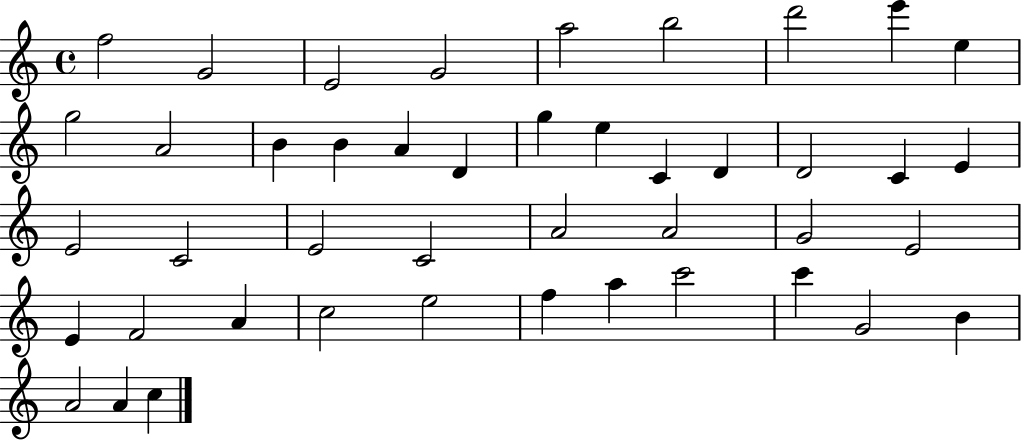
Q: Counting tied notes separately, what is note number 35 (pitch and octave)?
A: E5